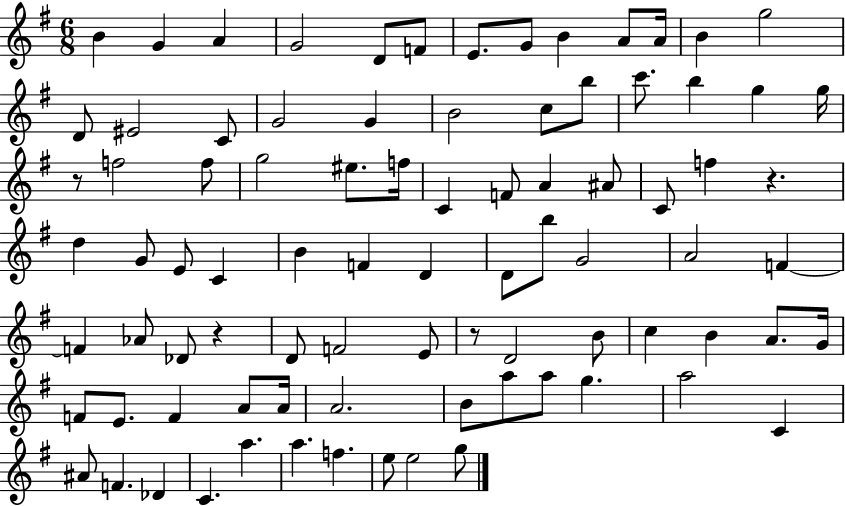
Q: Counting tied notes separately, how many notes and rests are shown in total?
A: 86